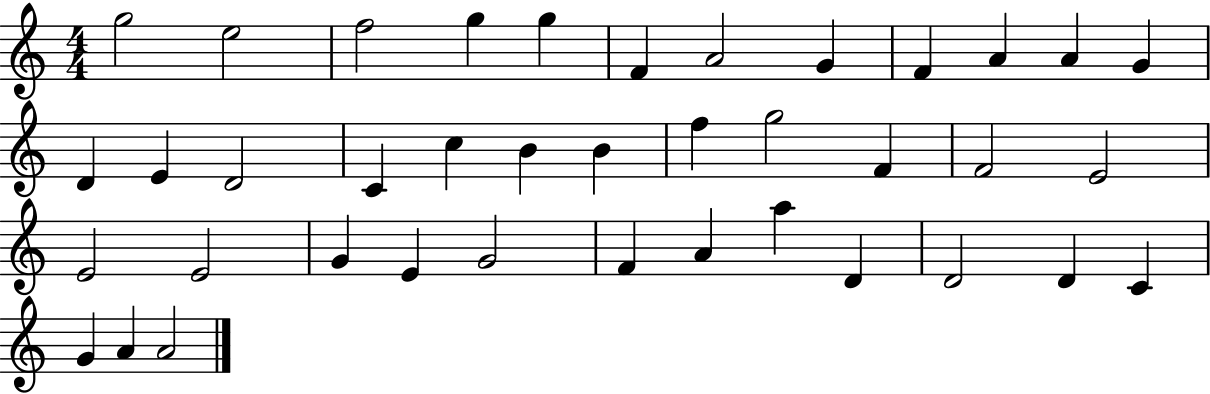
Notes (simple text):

G5/h E5/h F5/h G5/q G5/q F4/q A4/h G4/q F4/q A4/q A4/q G4/q D4/q E4/q D4/h C4/q C5/q B4/q B4/q F5/q G5/h F4/q F4/h E4/h E4/h E4/h G4/q E4/q G4/h F4/q A4/q A5/q D4/q D4/h D4/q C4/q G4/q A4/q A4/h